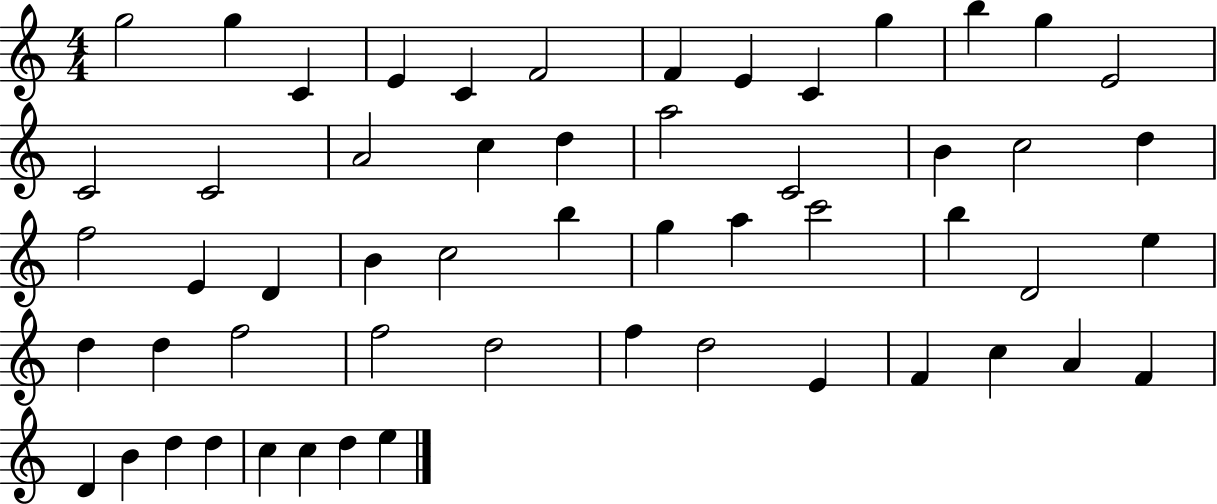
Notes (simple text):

G5/h G5/q C4/q E4/q C4/q F4/h F4/q E4/q C4/q G5/q B5/q G5/q E4/h C4/h C4/h A4/h C5/q D5/q A5/h C4/h B4/q C5/h D5/q F5/h E4/q D4/q B4/q C5/h B5/q G5/q A5/q C6/h B5/q D4/h E5/q D5/q D5/q F5/h F5/h D5/h F5/q D5/h E4/q F4/q C5/q A4/q F4/q D4/q B4/q D5/q D5/q C5/q C5/q D5/q E5/q